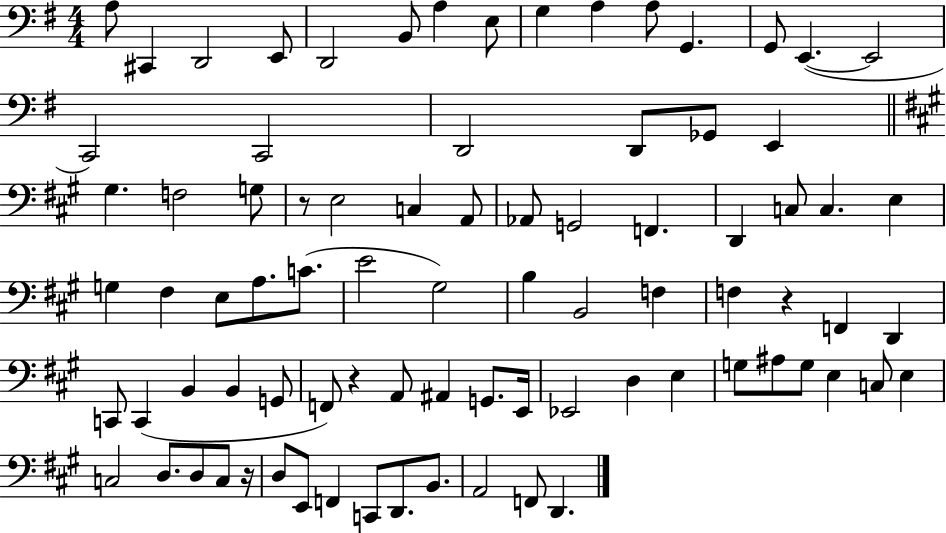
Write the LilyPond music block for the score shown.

{
  \clef bass
  \numericTimeSignature
  \time 4/4
  \key g \major
  a8 cis,4 d,2 e,8 | d,2 b,8 a4 e8 | g4 a4 a8 g,4. | g,8 e,4.~( e,2 | \break c,2) c,2 | d,2 d,8 ges,8 e,4 | \bar "||" \break \key a \major gis4. f2 g8 | r8 e2 c4 a,8 | aes,8 g,2 f,4. | d,4 c8 c4. e4 | \break g4 fis4 e8 a8. c'8.( | e'2 gis2) | b4 b,2 f4 | f4 r4 f,4 d,4 | \break c,8 c,4( b,4 b,4 g,8 | f,8) r4 a,8 ais,4 g,8. e,16 | ees,2 d4 e4 | g8 ais8 g8 e4 c8 e4 | \break c2 d8. d8 c8 r16 | d8 e,8 f,4 c,8 d,8. b,8. | a,2 f,8 d,4. | \bar "|."
}